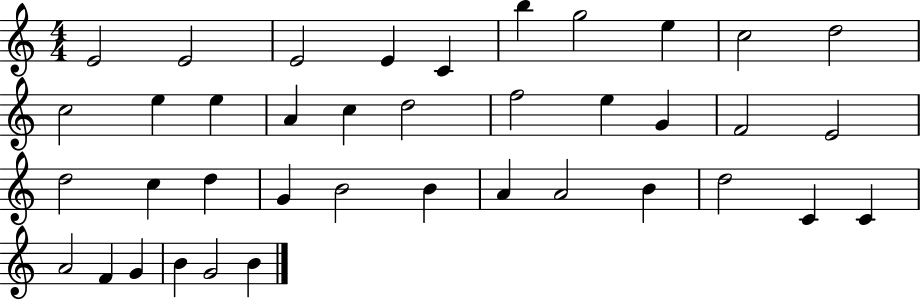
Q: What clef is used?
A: treble